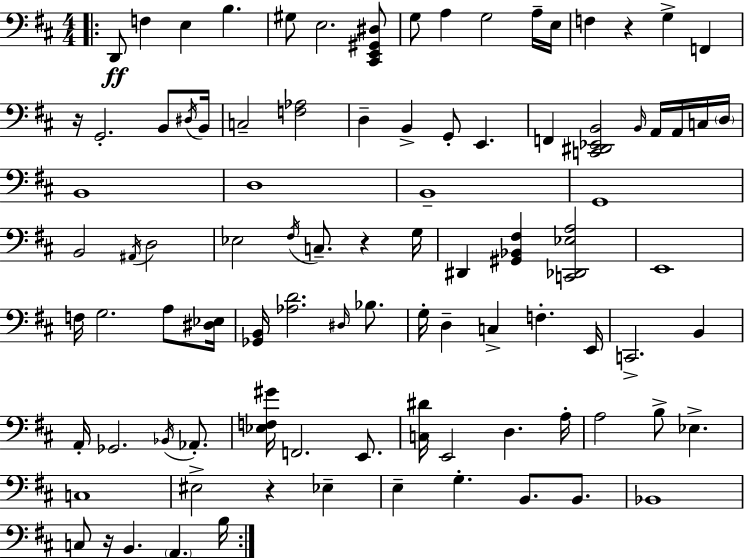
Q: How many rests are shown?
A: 5